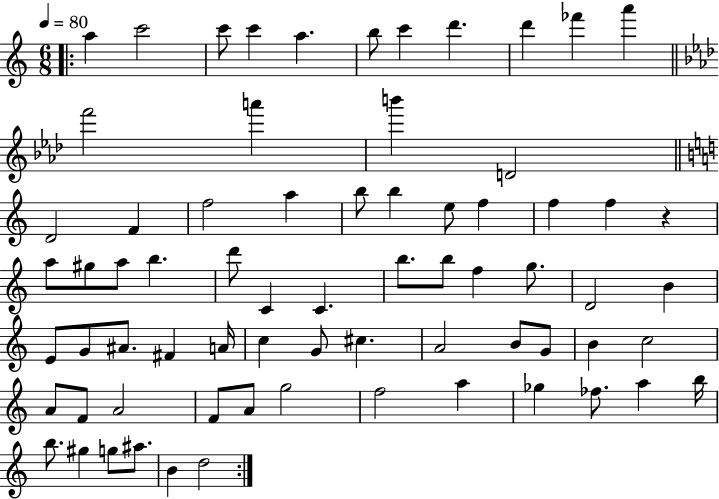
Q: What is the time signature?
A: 6/8